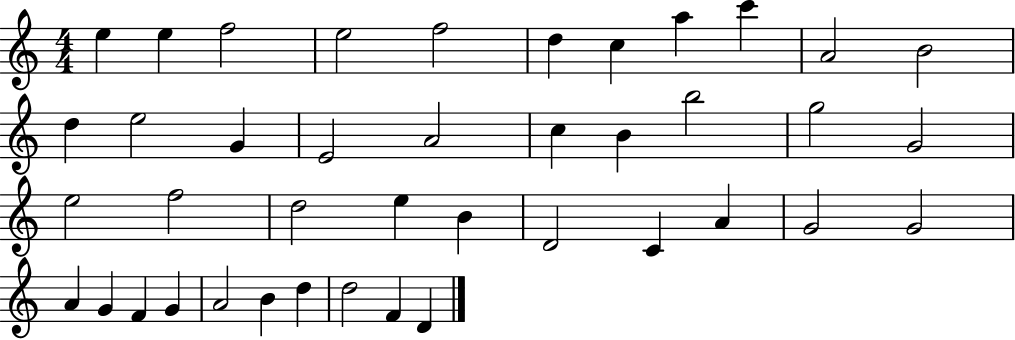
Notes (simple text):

E5/q E5/q F5/h E5/h F5/h D5/q C5/q A5/q C6/q A4/h B4/h D5/q E5/h G4/q E4/h A4/h C5/q B4/q B5/h G5/h G4/h E5/h F5/h D5/h E5/q B4/q D4/h C4/q A4/q G4/h G4/h A4/q G4/q F4/q G4/q A4/h B4/q D5/q D5/h F4/q D4/q